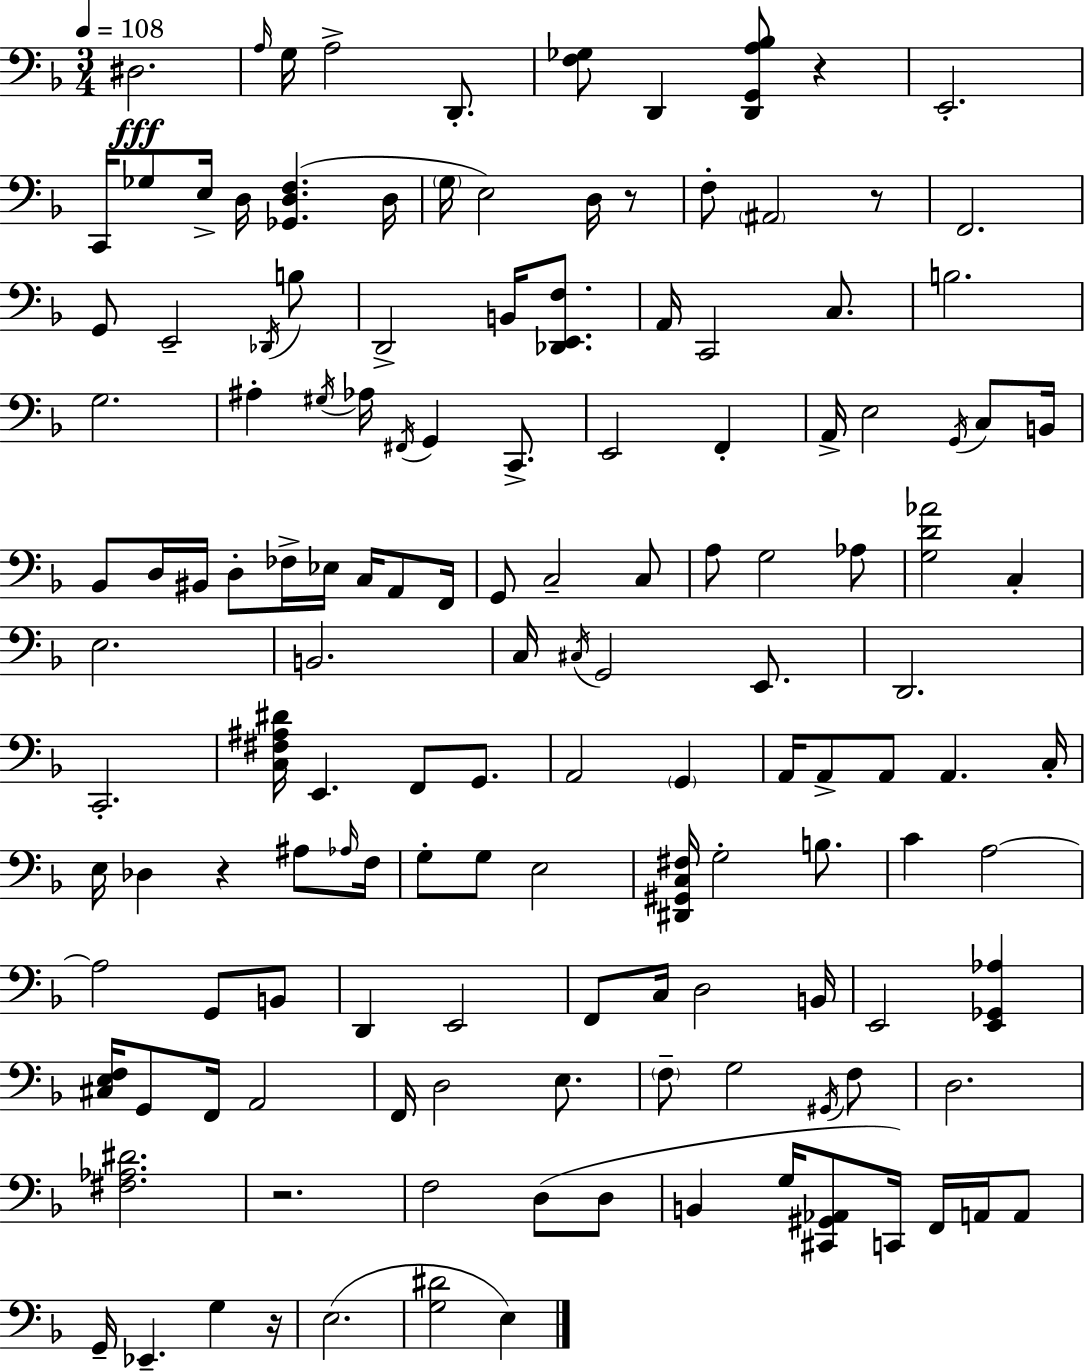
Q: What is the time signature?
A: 3/4